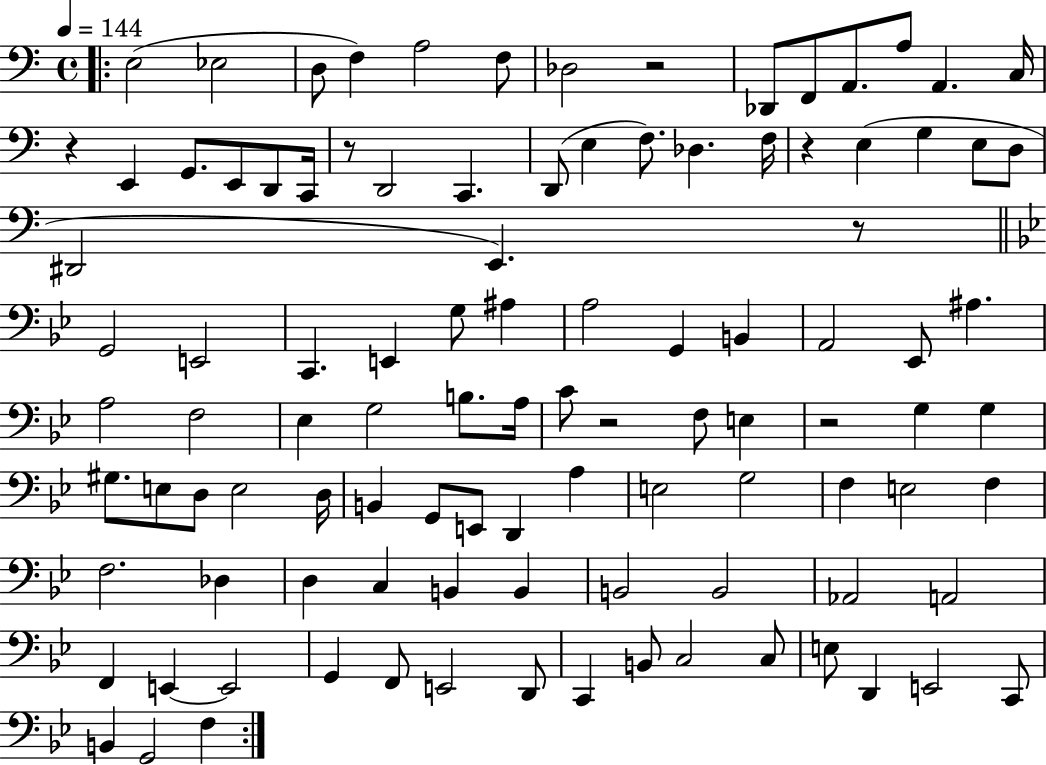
E3/h Eb3/h D3/e F3/q A3/h F3/e Db3/h R/h Db2/e F2/e A2/e. A3/e A2/q. C3/s R/q E2/q G2/e. E2/e D2/e C2/s R/e D2/h C2/q. D2/e E3/q F3/e. Db3/q. F3/s R/q E3/q G3/q E3/e D3/e D#2/h E2/q. R/e G2/h E2/h C2/q. E2/q G3/e A#3/q A3/h G2/q B2/q A2/h Eb2/e A#3/q. A3/h F3/h Eb3/q G3/h B3/e. A3/s C4/e R/h F3/e E3/q R/h G3/q G3/q G#3/e. E3/e D3/e E3/h D3/s B2/q G2/e E2/e D2/q A3/q E3/h G3/h F3/q E3/h F3/q F3/h. Db3/q D3/q C3/q B2/q B2/q B2/h B2/h Ab2/h A2/h F2/q E2/q E2/h G2/q F2/e E2/h D2/e C2/q B2/e C3/h C3/e E3/e D2/q E2/h C2/e B2/q G2/h F3/q